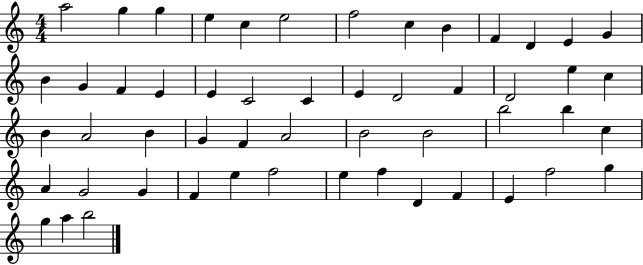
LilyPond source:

{
  \clef treble
  \numericTimeSignature
  \time 4/4
  \key c \major
  a''2 g''4 g''4 | e''4 c''4 e''2 | f''2 c''4 b'4 | f'4 d'4 e'4 g'4 | \break b'4 g'4 f'4 e'4 | e'4 c'2 c'4 | e'4 d'2 f'4 | d'2 e''4 c''4 | \break b'4 a'2 b'4 | g'4 f'4 a'2 | b'2 b'2 | b''2 b''4 c''4 | \break a'4 g'2 g'4 | f'4 e''4 f''2 | e''4 f''4 d'4 f'4 | e'4 f''2 g''4 | \break g''4 a''4 b''2 | \bar "|."
}